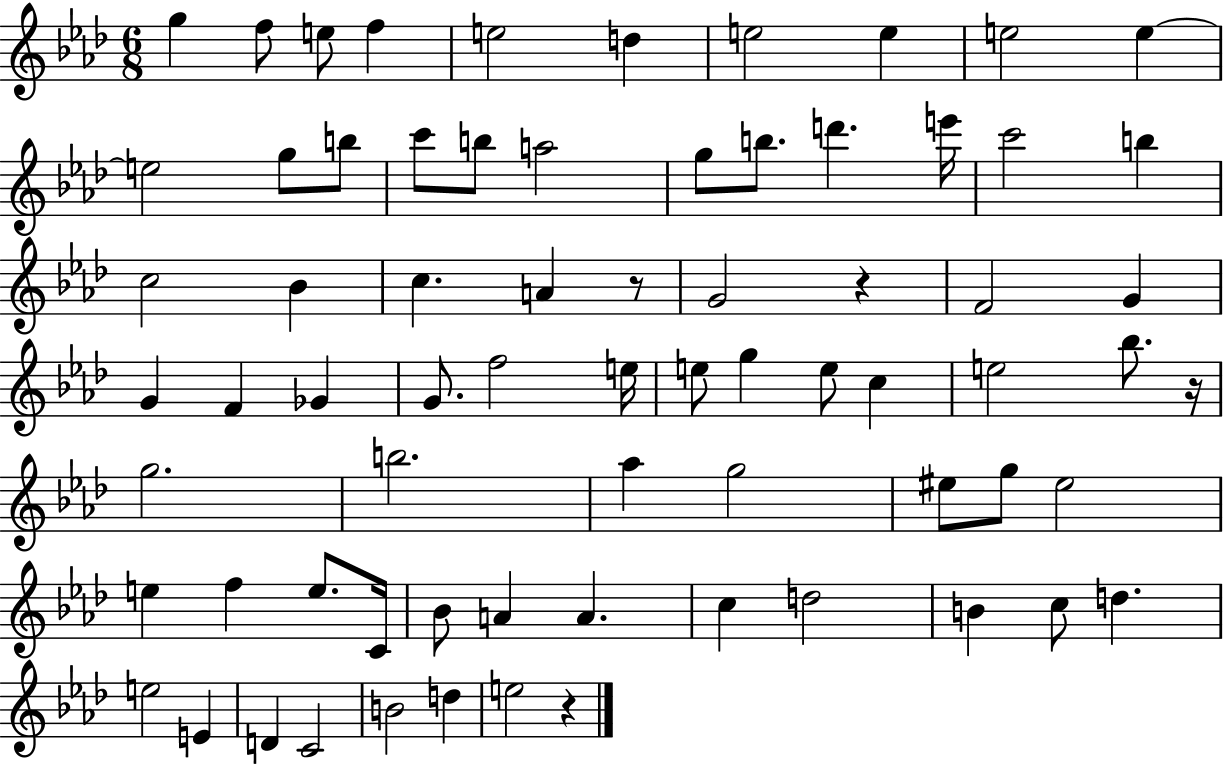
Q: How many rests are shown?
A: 4